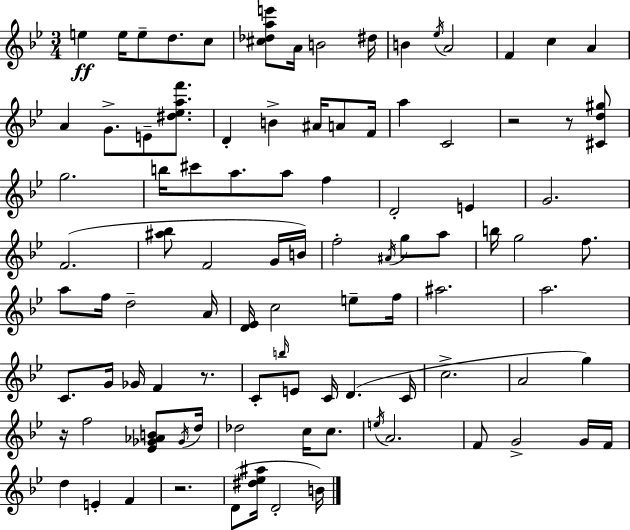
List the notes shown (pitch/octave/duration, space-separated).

E5/q E5/s E5/e D5/e. C5/e [C#5,Db5,A5,E6]/e A4/s B4/h D#5/s B4/q {Eb5/s} A4/h F4/q C5/q A4/q A4/q G4/e. E4/e [D#5,Eb5,A5,F6]/e. D4/q B4/q A#4/s A4/e F4/s A5/q C4/h R/h R/e [C#4,D5,G#5]/e G5/h. B5/s C#6/e A5/e. A5/e F5/q D4/h E4/q G4/h. F4/h. [A#5,Bb5]/e F4/h G4/s B4/s F5/h {A#4/s} G5/e A5/e B5/s G5/h F5/e. A5/e F5/s D5/h A4/s [D4,Eb4]/s C5/h E5/e F5/s A#5/h. A5/h. C4/e. G4/s Gb4/s F4/q R/e. C4/e {B5/s} E4/e C4/s D4/q. C4/s C5/h. A4/h G5/q R/s F5/h [Eb4,Gb4,Ab4,B4]/e {Gb4/s} D5/s Db5/h C5/s C5/e. {E5/s} A4/h. F4/e G4/h G4/s F4/s D5/q E4/q F4/q R/h. D4/e [D#5,Eb5,A#5]/s D4/h B4/s